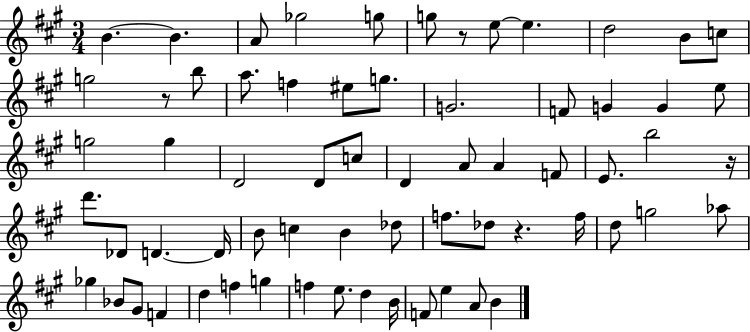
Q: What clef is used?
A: treble